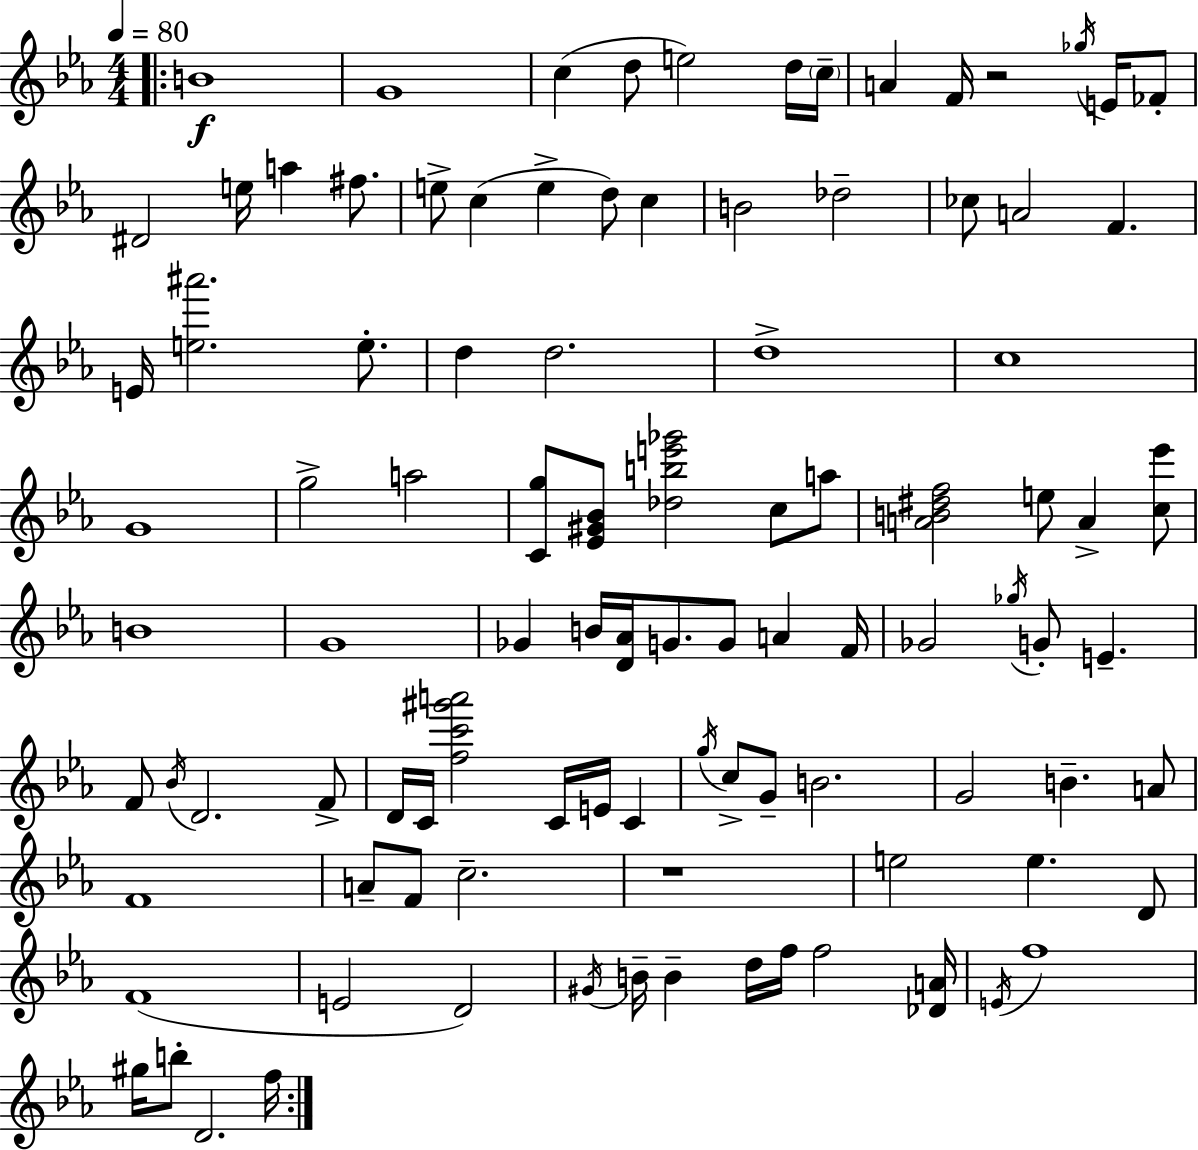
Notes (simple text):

B4/w G4/w C5/q D5/e E5/h D5/s C5/s A4/q F4/s R/h {Gb5/s} E4/s Fb4/e D#4/h E5/s A5/q F#5/e. E5/e C5/q E5/q D5/e C5/q B4/h Db5/h Cb5/e A4/h F4/q. E4/s [E5,A#6]/h. E5/e. D5/q D5/h. D5/w C5/w G4/w G5/h A5/h [C4,G5]/e [Eb4,G#4,Bb4]/e [Db5,B5,E6,Gb6]/h C5/e A5/e [A4,B4,D#5,F5]/h E5/e A4/q [C5,Eb6]/e B4/w G4/w Gb4/q B4/s [D4,Ab4]/s G4/e. G4/e A4/q F4/s Gb4/h {Gb5/s} G4/e E4/q. F4/e {Bb4/s} D4/h. F4/e D4/s C4/s [F5,C6,G#6,A6]/h C4/s E4/s C4/q {G5/s} C5/e G4/e B4/h. G4/h B4/q. A4/e F4/w A4/e F4/e C5/h. R/w E5/h E5/q. D4/e F4/w E4/h D4/h {G#4/s} B4/s B4/q D5/s F5/s F5/h [Db4,A4]/s {E4/s} F5/w G#5/s B5/e D4/h. F5/s